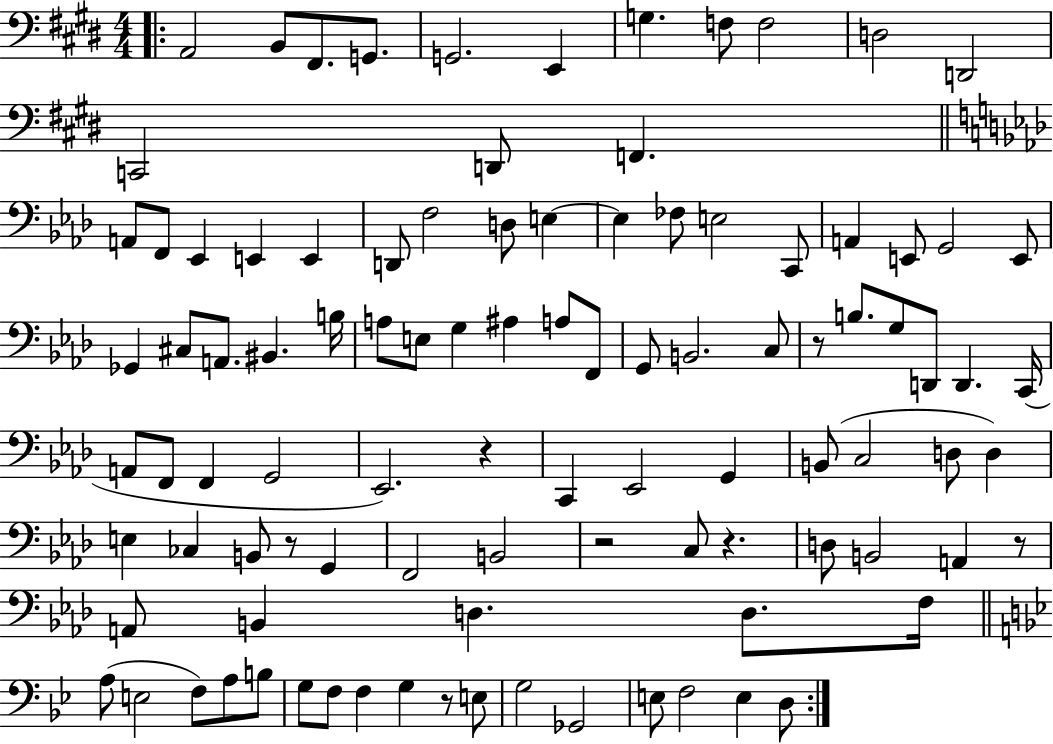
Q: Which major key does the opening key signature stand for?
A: E major